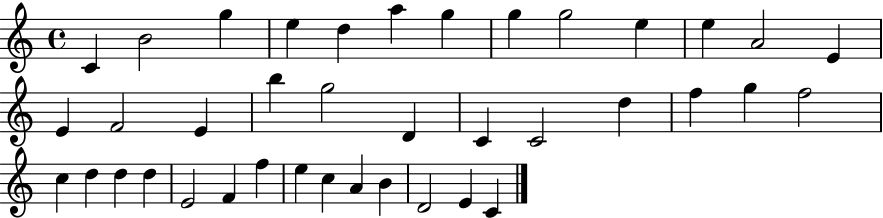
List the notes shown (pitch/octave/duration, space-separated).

C4/q B4/h G5/q E5/q D5/q A5/q G5/q G5/q G5/h E5/q E5/q A4/h E4/q E4/q F4/h E4/q B5/q G5/h D4/q C4/q C4/h D5/q F5/q G5/q F5/h C5/q D5/q D5/q D5/q E4/h F4/q F5/q E5/q C5/q A4/q B4/q D4/h E4/q C4/q